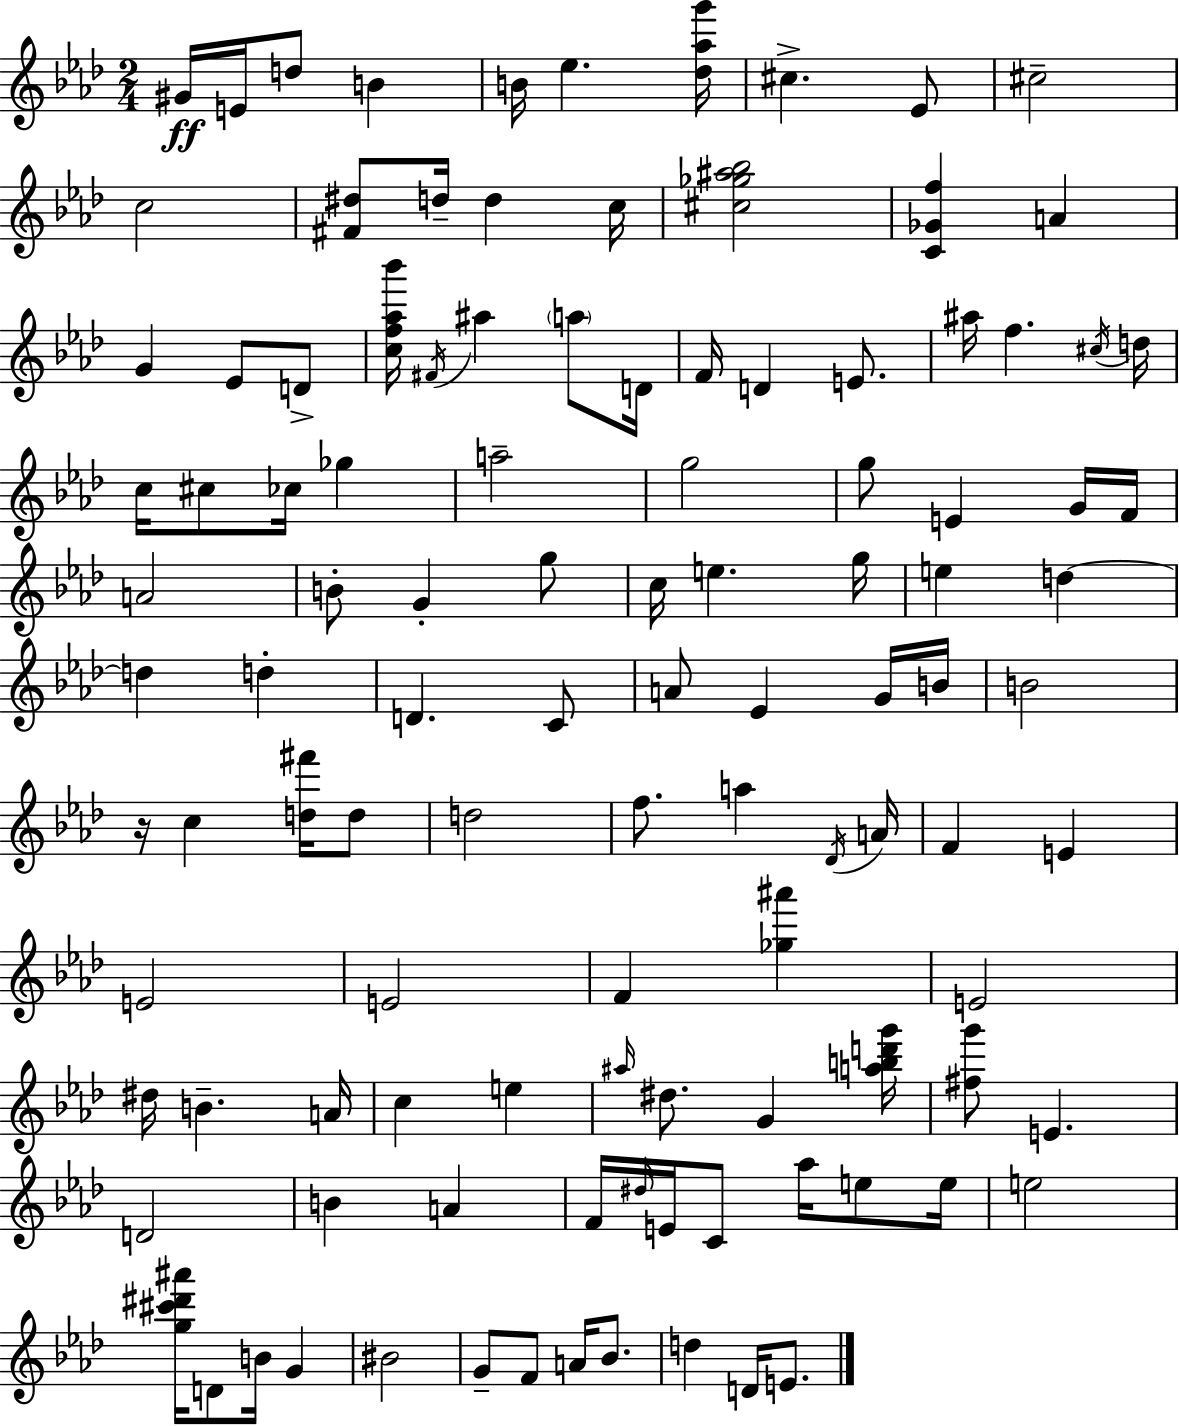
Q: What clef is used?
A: treble